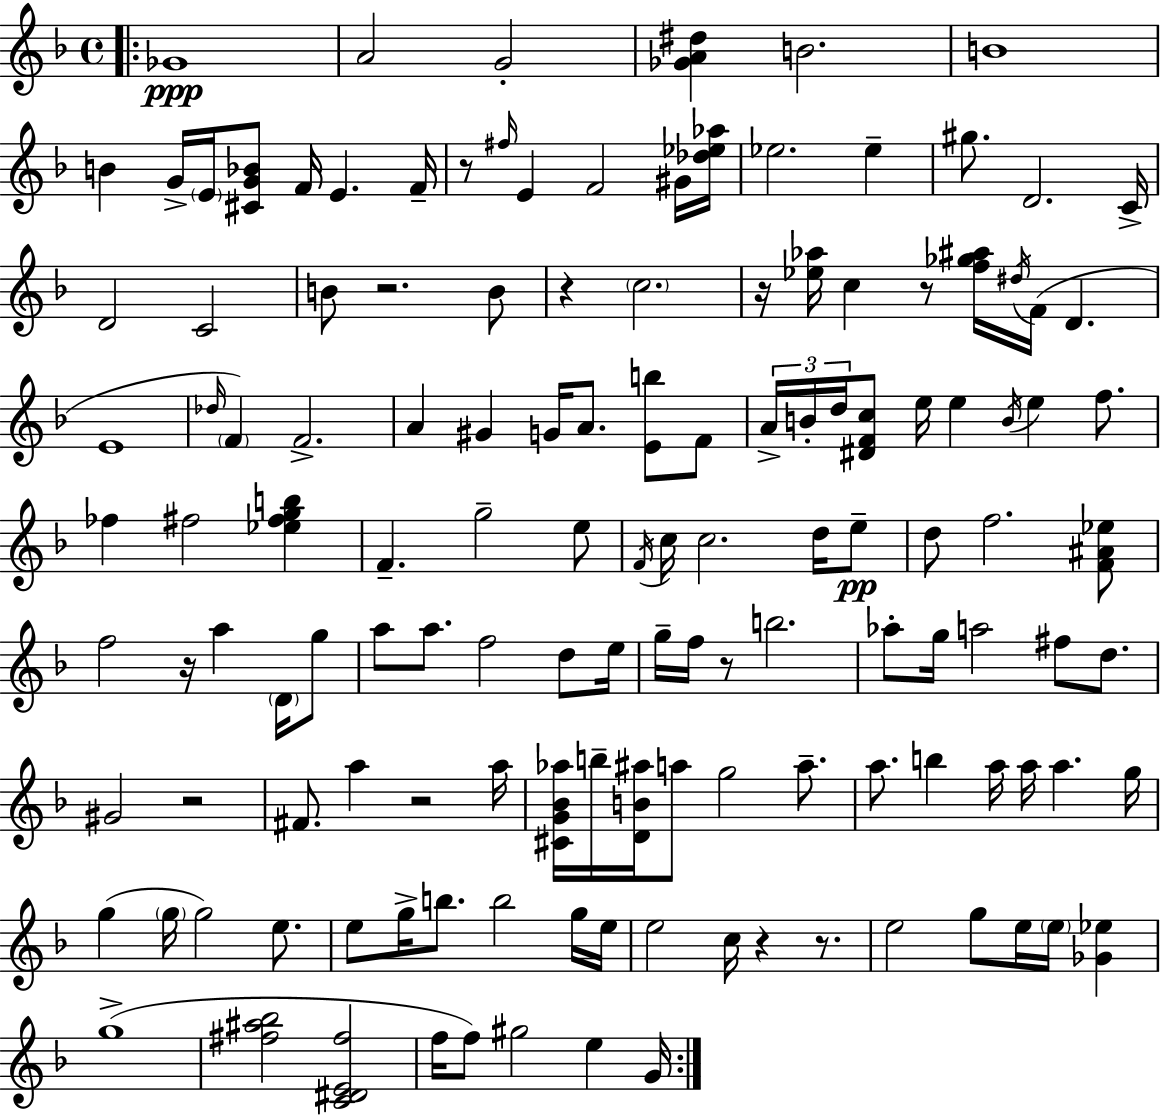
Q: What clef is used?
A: treble